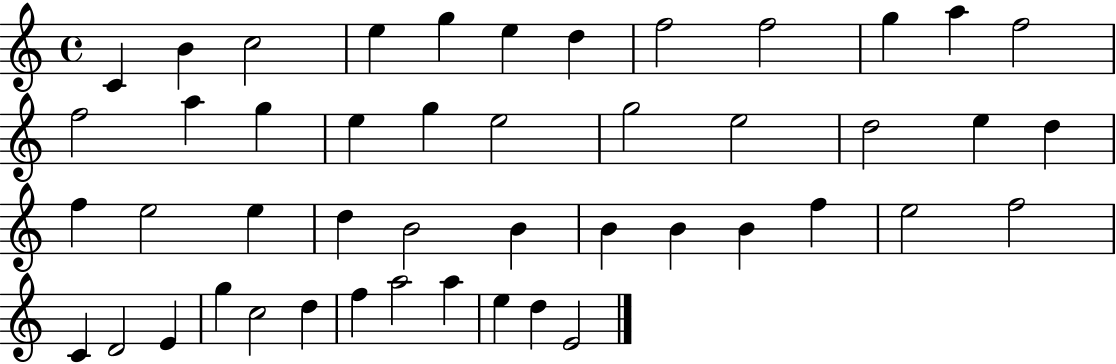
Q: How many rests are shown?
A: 0